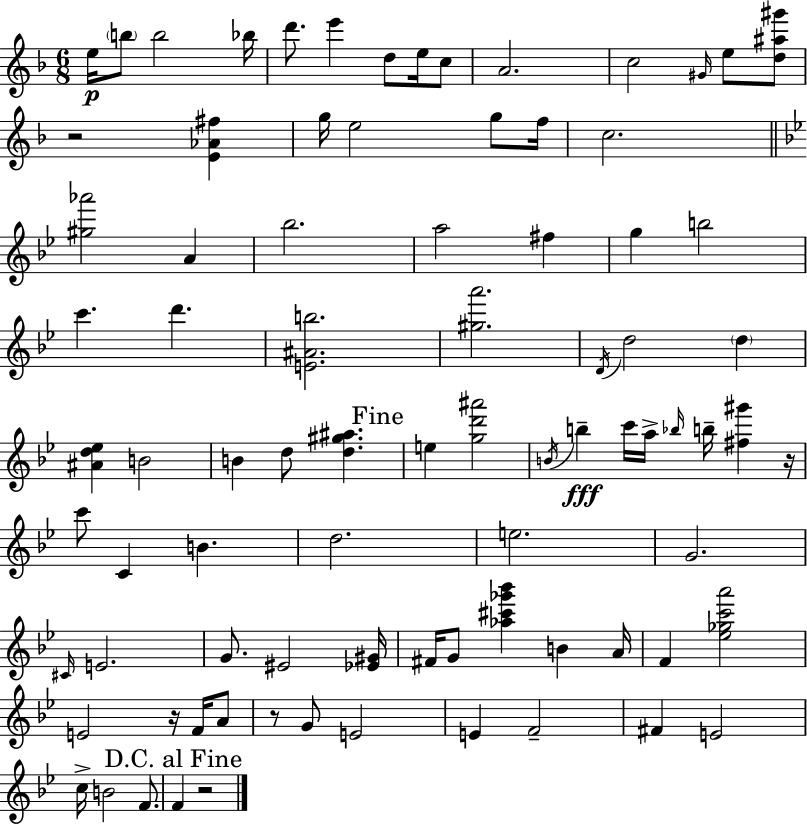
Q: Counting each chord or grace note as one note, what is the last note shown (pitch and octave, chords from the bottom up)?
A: F4